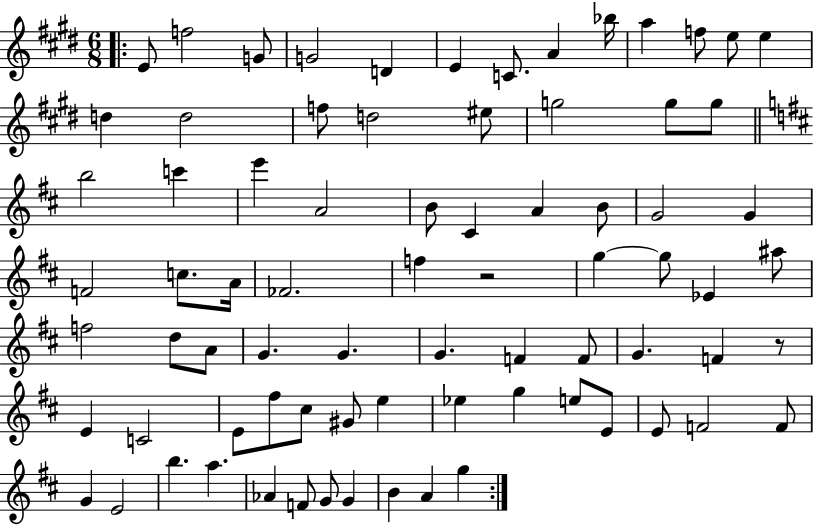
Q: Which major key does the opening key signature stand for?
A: E major